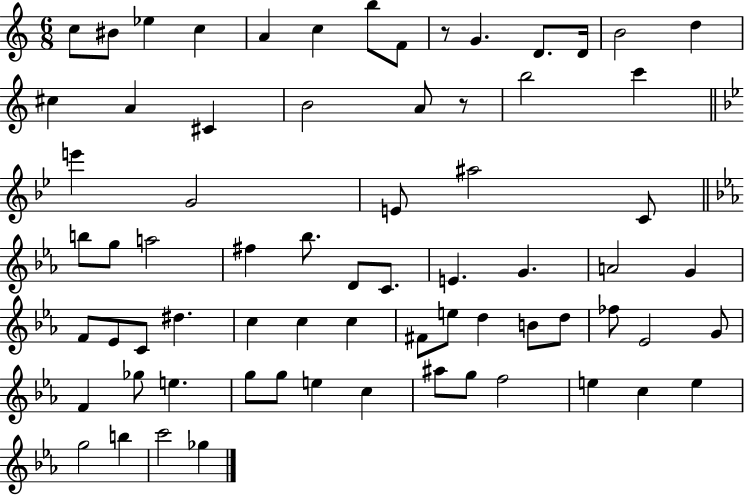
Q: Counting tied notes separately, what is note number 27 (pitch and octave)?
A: G5